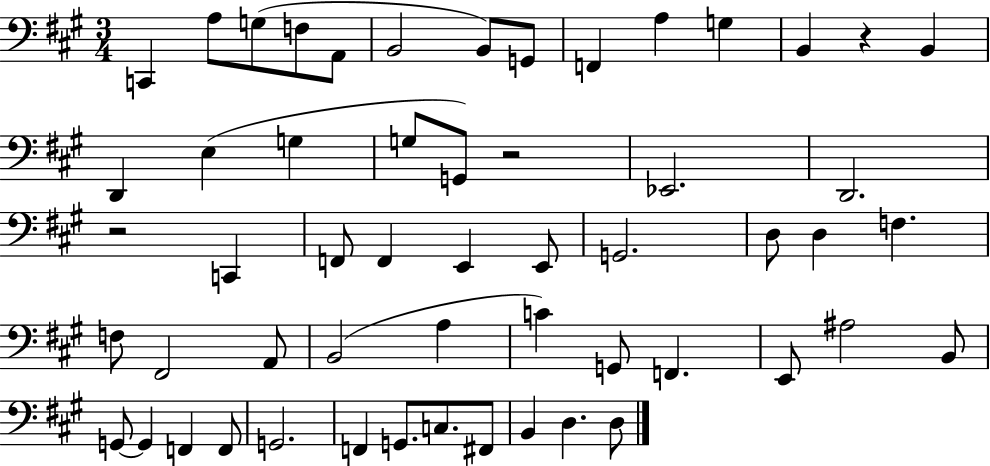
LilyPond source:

{
  \clef bass
  \numericTimeSignature
  \time 3/4
  \key a \major
  c,4 a8 g8( f8 a,8 | b,2 b,8) g,8 | f,4 a4 g4 | b,4 r4 b,4 | \break d,4 e4( g4 | g8 g,8) r2 | ees,2. | d,2. | \break r2 c,4 | f,8 f,4 e,4 e,8 | g,2. | d8 d4 f4. | \break f8 fis,2 a,8 | b,2( a4 | c'4) g,8 f,4. | e,8 ais2 b,8 | \break g,8~ g,4 f,4 f,8 | g,2. | f,4 g,8. c8. fis,8 | b,4 d4. d8 | \break \bar "|."
}